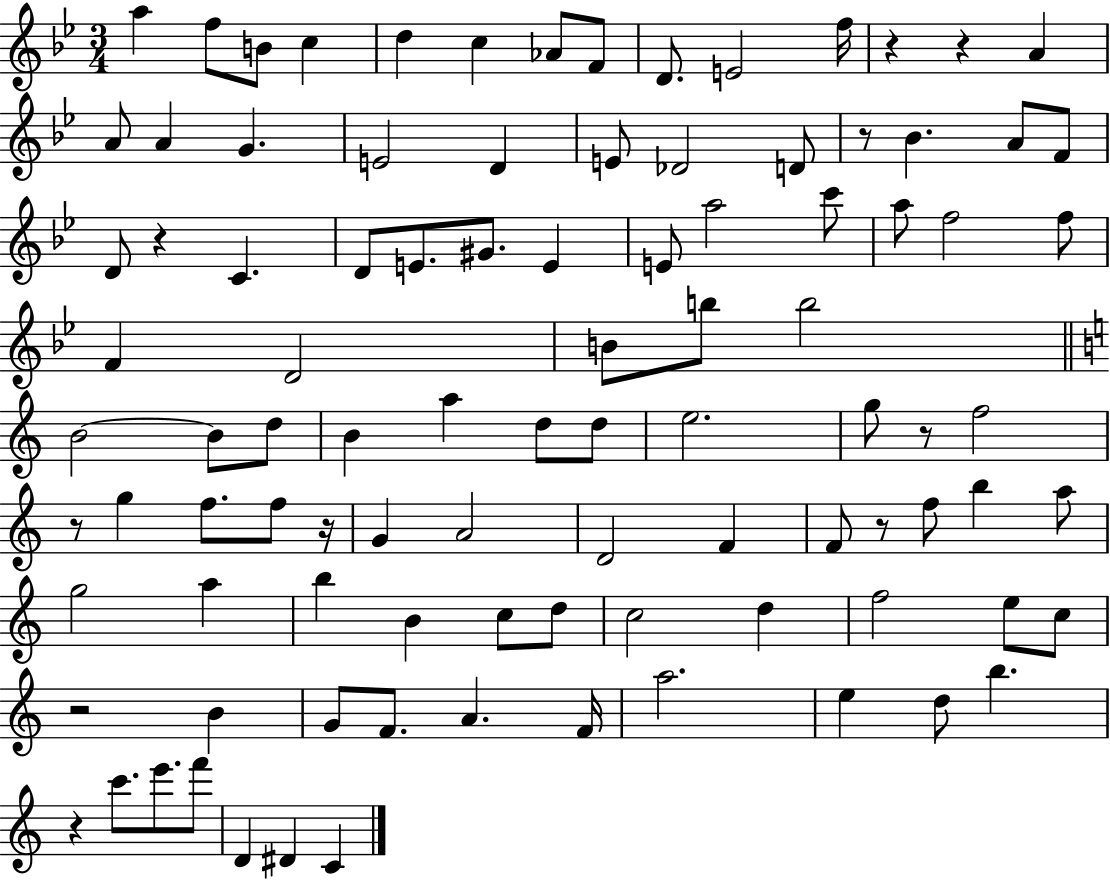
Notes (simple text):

A5/q F5/e B4/e C5/q D5/q C5/q Ab4/e F4/e D4/e. E4/h F5/s R/q R/q A4/q A4/e A4/q G4/q. E4/h D4/q E4/e Db4/h D4/e R/e Bb4/q. A4/e F4/e D4/e R/q C4/q. D4/e E4/e. G#4/e. E4/q E4/e A5/h C6/e A5/e F5/h F5/e F4/q D4/h B4/e B5/e B5/h B4/h B4/e D5/e B4/q A5/q D5/e D5/e E5/h. G5/e R/e F5/h R/e G5/q F5/e. F5/e R/s G4/q A4/h D4/h F4/q F4/e R/e F5/e B5/q A5/e G5/h A5/q B5/q B4/q C5/e D5/e C5/h D5/q F5/h E5/e C5/e R/h B4/q G4/e F4/e. A4/q. F4/s A5/h. E5/q D5/e B5/q. R/q C6/e. E6/e. F6/e D4/q D#4/q C4/q